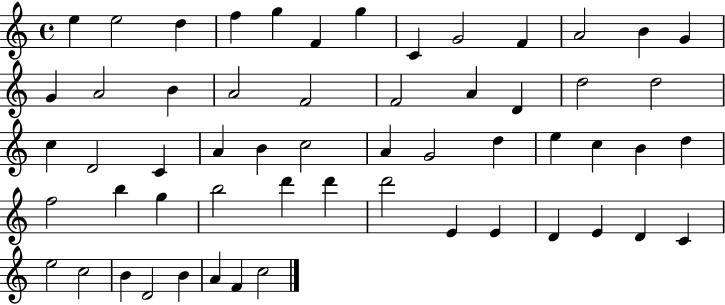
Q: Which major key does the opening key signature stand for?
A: C major